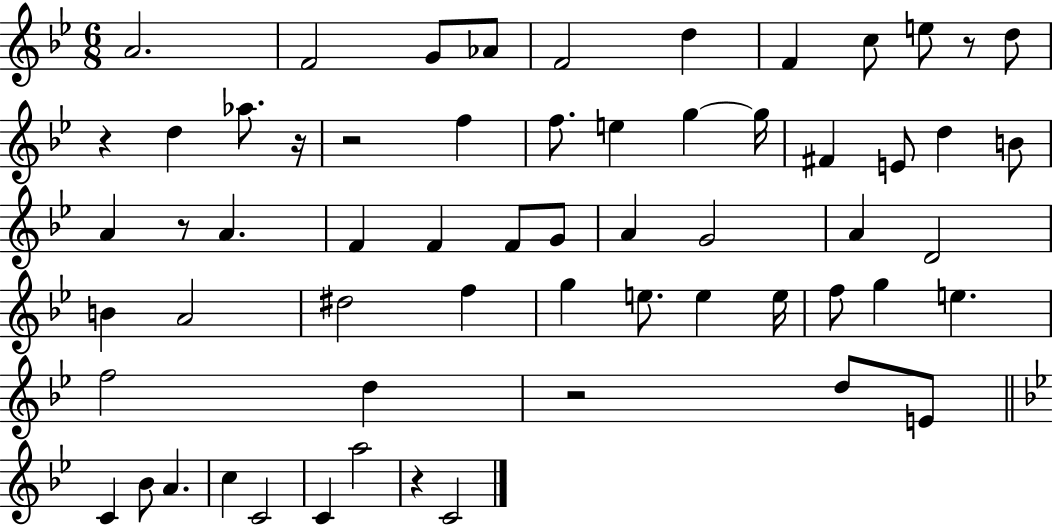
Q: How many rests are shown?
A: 7